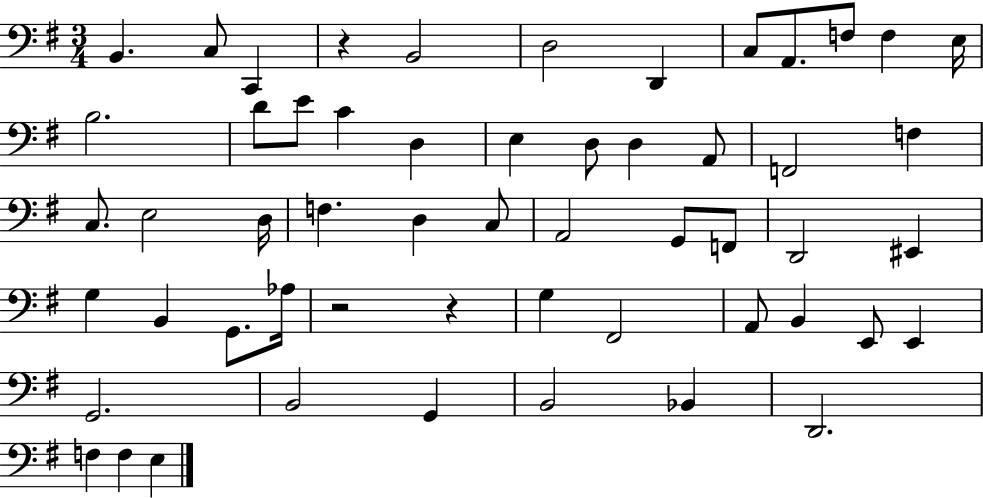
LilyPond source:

{
  \clef bass
  \numericTimeSignature
  \time 3/4
  \key g \major
  b,4. c8 c,4 | r4 b,2 | d2 d,4 | c8 a,8. f8 f4 e16 | \break b2. | d'8 e'8 c'4 d4 | e4 d8 d4 a,8 | f,2 f4 | \break c8. e2 d16 | f4. d4 c8 | a,2 g,8 f,8 | d,2 eis,4 | \break g4 b,4 g,8. aes16 | r2 r4 | g4 fis,2 | a,8 b,4 e,8 e,4 | \break g,2. | b,2 g,4 | b,2 bes,4 | d,2. | \break f4 f4 e4 | \bar "|."
}